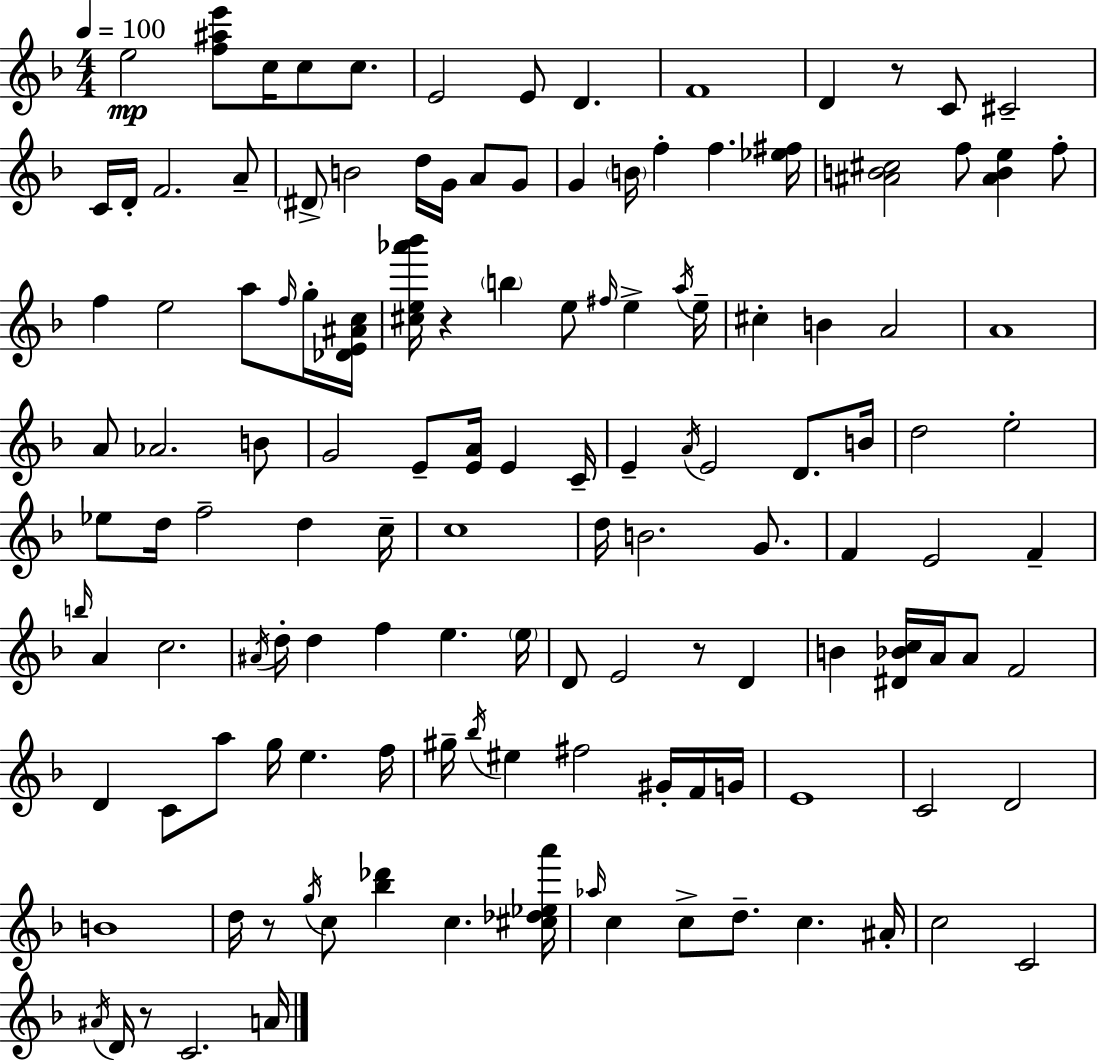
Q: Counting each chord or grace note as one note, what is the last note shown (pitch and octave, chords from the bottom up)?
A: A4